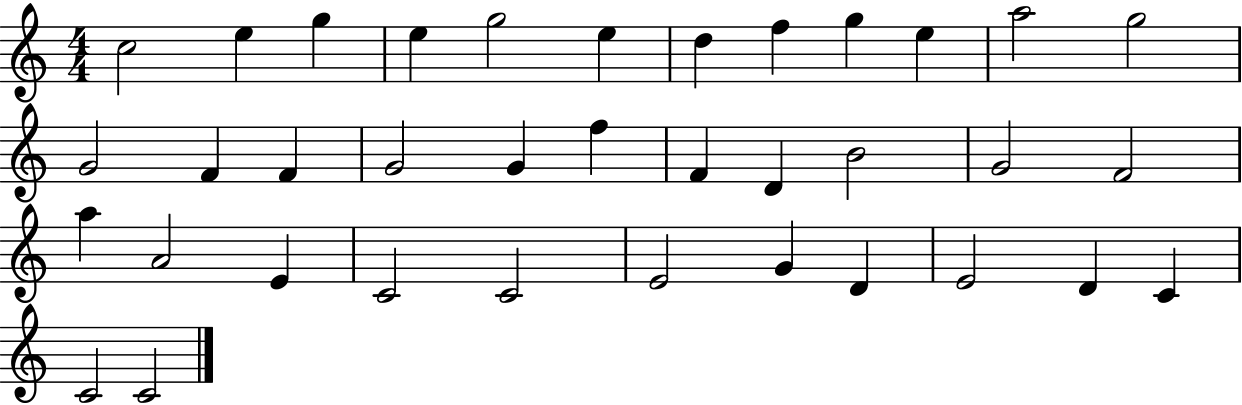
{
  \clef treble
  \numericTimeSignature
  \time 4/4
  \key c \major
  c''2 e''4 g''4 | e''4 g''2 e''4 | d''4 f''4 g''4 e''4 | a''2 g''2 | \break g'2 f'4 f'4 | g'2 g'4 f''4 | f'4 d'4 b'2 | g'2 f'2 | \break a''4 a'2 e'4 | c'2 c'2 | e'2 g'4 d'4 | e'2 d'4 c'4 | \break c'2 c'2 | \bar "|."
}